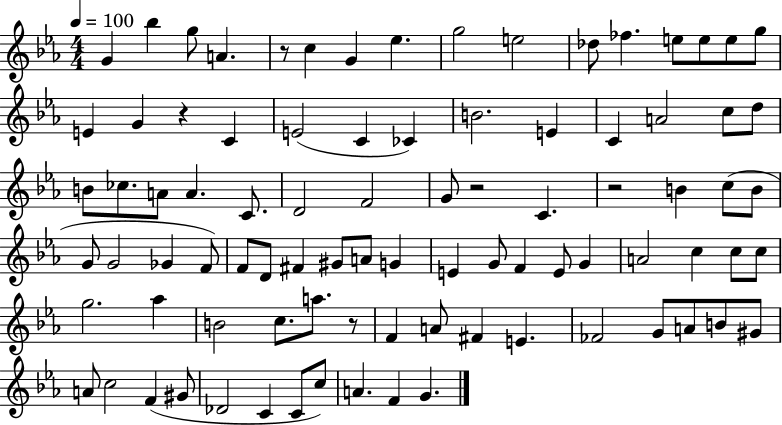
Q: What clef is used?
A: treble